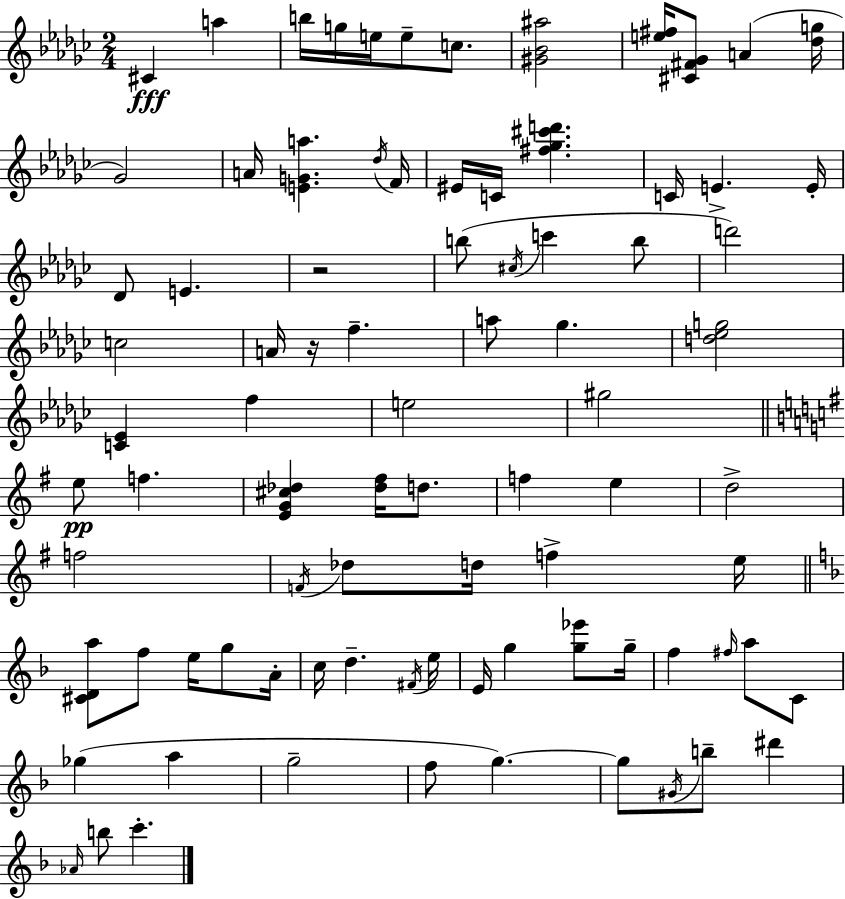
C#4/q A5/q B5/s G5/s E5/s E5/e C5/e. [G#4,Bb4,A#5]/h [E5,F#5]/s [C#4,F#4,Gb4]/e A4/q [Db5,G5]/s Gb4/h A4/s [E4,G4,A5]/q. {Db5/s} F4/s E#4/s C4/s [F#5,Gb5,C#6,D6]/q. C4/s E4/q. E4/s Db4/e E4/q. R/h B5/e {C#5/s} C6/q B5/e D6/h C5/h A4/s R/s F5/q. A5/e Gb5/q. [D5,Eb5,G5]/h [C4,Eb4]/q F5/q E5/h G#5/h E5/e F5/q. [E4,G4,C#5,Db5]/q [Db5,F#5]/s D5/e. F5/q E5/q D5/h F5/h {F4/s} Db5/e D5/s F5/q E5/s [C#4,D4,A5]/e F5/e E5/s G5/e A4/s C5/s D5/q. {F#4/s} E5/s E4/s G5/q [G5,Eb6]/e G5/s F5/q {F#5/s} A5/e C4/e Gb5/q A5/q G5/h F5/e G5/q. G5/e {G#4/s} B5/e D#6/q {Ab4/s} B5/e C6/q.